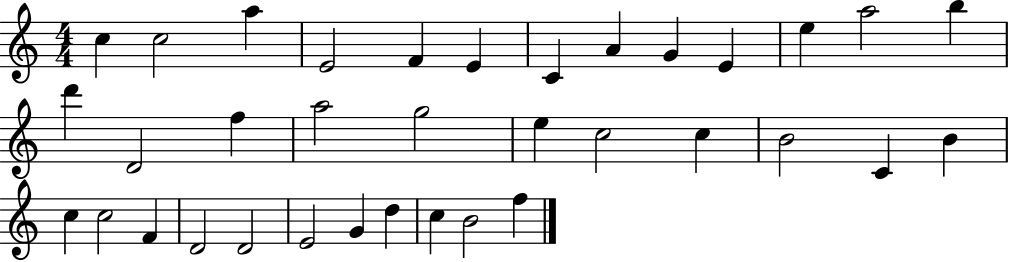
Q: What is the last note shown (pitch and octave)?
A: F5